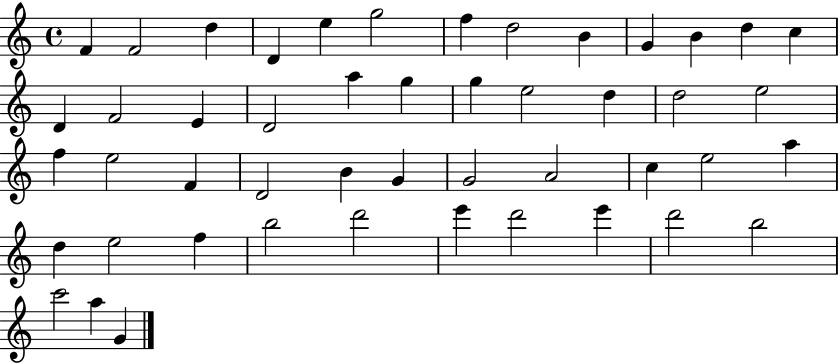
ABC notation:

X:1
T:
M:C
L:1/8
K:C
F2 F4 d2 | D2 e2 g4 | f2 d4 B2 | G2 B2 d2 c2 |
D2 F4 E2 | D4 a2 g2 | g2 e4 d2 | d4 e4 |
f2 e4 F2 | D4 B2 G2 | G4 A4 | c2 e4 a2 |
d2 e4 f2 | b4 d'4 | e'2 d'4 e'2 | d'4 b4 |
c'4 a2 G2 |]